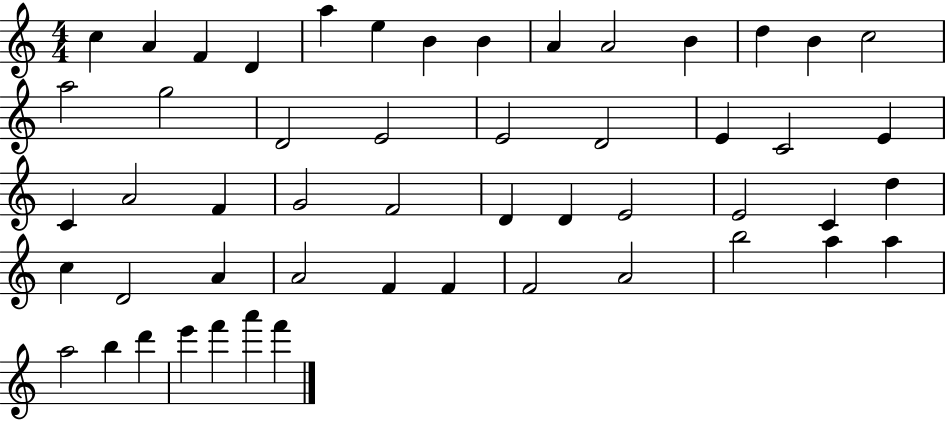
{
  \clef treble
  \numericTimeSignature
  \time 4/4
  \key c \major
  c''4 a'4 f'4 d'4 | a''4 e''4 b'4 b'4 | a'4 a'2 b'4 | d''4 b'4 c''2 | \break a''2 g''2 | d'2 e'2 | e'2 d'2 | e'4 c'2 e'4 | \break c'4 a'2 f'4 | g'2 f'2 | d'4 d'4 e'2 | e'2 c'4 d''4 | \break c''4 d'2 a'4 | a'2 f'4 f'4 | f'2 a'2 | b''2 a''4 a''4 | \break a''2 b''4 d'''4 | e'''4 f'''4 a'''4 f'''4 | \bar "|."
}